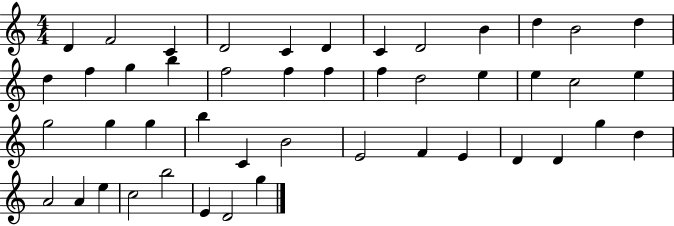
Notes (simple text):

D4/q F4/h C4/q D4/h C4/q D4/q C4/q D4/h B4/q D5/q B4/h D5/q D5/q F5/q G5/q B5/q F5/h F5/q F5/q F5/q D5/h E5/q E5/q C5/h E5/q G5/h G5/q G5/q B5/q C4/q B4/h E4/h F4/q E4/q D4/q D4/q G5/q D5/q A4/h A4/q E5/q C5/h B5/h E4/q D4/h G5/q